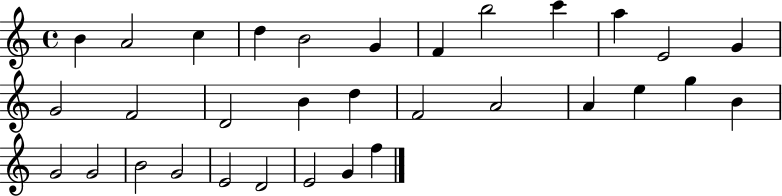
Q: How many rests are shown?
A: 0